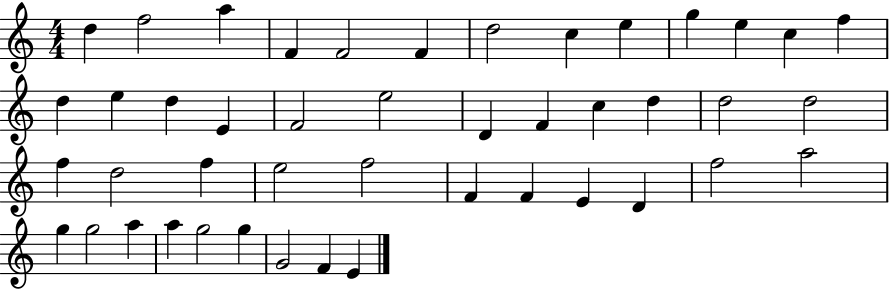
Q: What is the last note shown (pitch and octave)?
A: E4